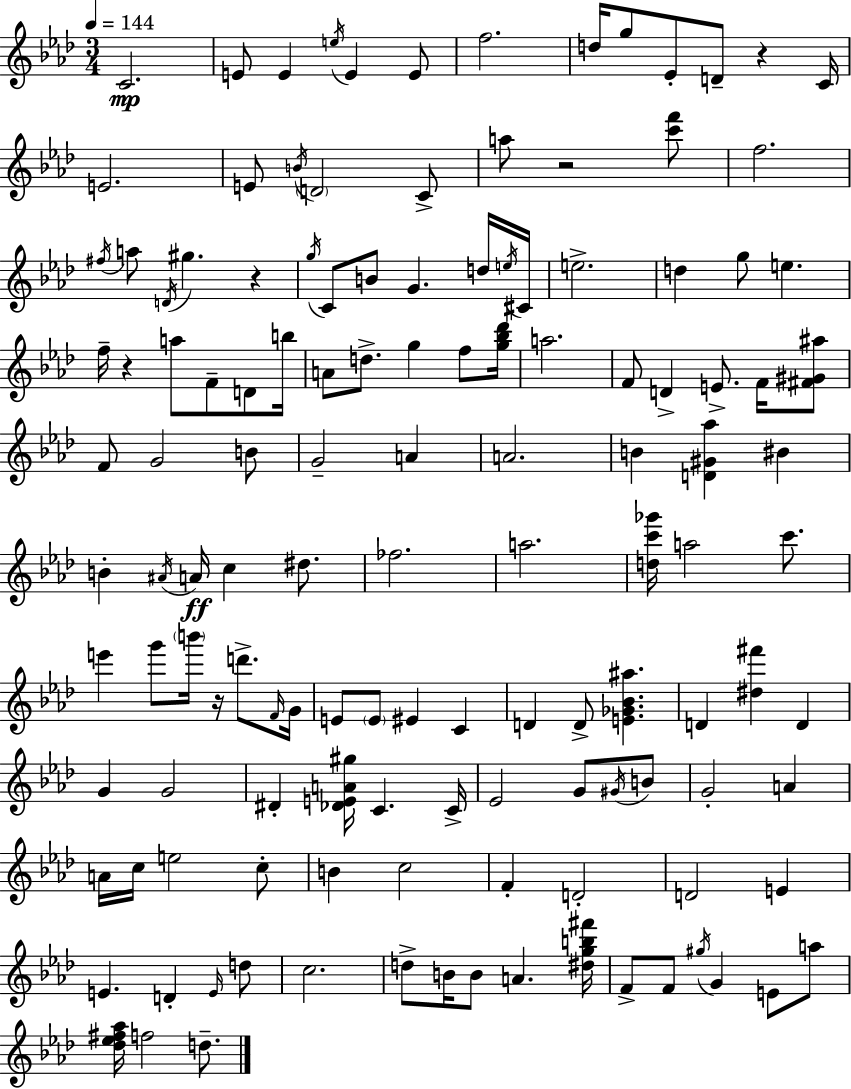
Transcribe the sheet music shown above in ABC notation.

X:1
T:
M:3/4
L:1/8
Q:1/4=144
K:Ab
!mp!C6 | =E =E2 {/=e/2} =E2 =E | f6 | =d/2 g .E !tenuto!=D z2 C/2 |
=E6 | =E {/=B/2} =D4 !accent!C | =a z4 [c'f'] | f6 |
{/^f/2} =a {/=D/2} ^g3 z2 | {/g/2} C =B G3 =d/2 {/=e/2} ^C/2 | !accent!=e6 | =d2 g =e3 |
!tenuto!f/2 z2 =a !tenuto!F =D =b/2 | =A !accent!=d3/2 g2 f [gb_d']/2 | =a6 | F !accent!=D2 !accent!=E3/2 F/2 [^F^G^a] |
F G4 =B | !tenuto!G4 =A2 | =A6 | =B2 [=D^Ga]2 ^B2 |
.=B2 {/^A/2} !ff!=A/2 c2 ^d3/2 | _f6 | =a6 | [=dc'_g']/2 =a4 c'3/2 |
=e'2 g' =b'/2 z/2 !accent!=d'3/2 {F/2} G/2 | =E =E ^E2 C2 | =D2 !accent!=D [=E_GB^a]3 | =D2 [^d^f']2 =D2 |
G2 G4 | .^D2 [_D=E=A^g]/2 C3 !accent!C/2 | E4 G {/^G/2} =B | .G4 =A2 |
=A/2 c/2 =e4 .c | =B2 c4 | .F2 .=D4 | =D4 =E2 |
=E3 .=D2 {=E/2} =d | c6 | !accent!=d =B/2 =B =A3 [^dg=b^f']/2 | !accent!F F {/^g/2} =G2 =E =a |
[de^fa]/2 =f4 !tenuto!=d3/2 |]